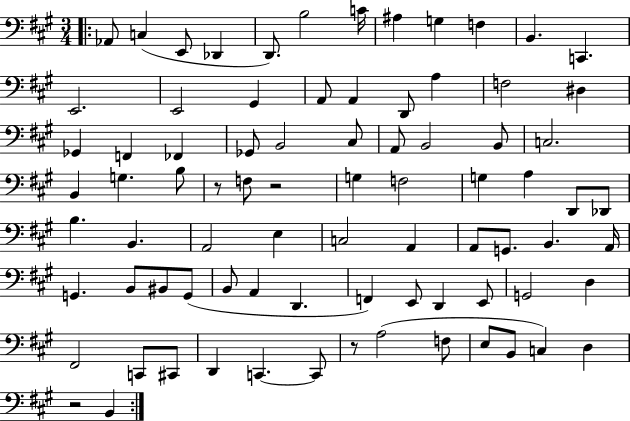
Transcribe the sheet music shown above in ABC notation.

X:1
T:
M:3/4
L:1/8
K:A clef=bass
|: _A,, (=C,2 E,, _D,,2 | D,,3/2) B,4 =C/2 | ^A,2 =G,2 =F,2 | B,,3 =C,,3 |
E,,6 | E,,4 G,,2 | A,, A,,2 D,, A,2 | =F,4 ^D,2 |
_G,,2 =F,,2 _F,,2 | _G,, B,,4 C, | A,, B,,4 B,, | =C,6 |
B,,2 =G,3 B, | z =F, z4 | =G,2 =F,4 | =G,2 A,2 D,, _D,, |
B,3 B,,3 | A,,4 E,2 | =C,4 A,,2 | A,, =G,,3/2 B,,3 A,,/2 |
=G,,3 B,, ^B,, (=G,, | B,, A,,2 D,,3 | =F,,2) E,, D,,2 E,, | =G,,4 D,2 |
F,,4 =C,, ^C,, | D,,2 =C,,3- =C,, | z (A,4 =F, | E, B,, =C,2) D,2 |
z4 B,,2 :|